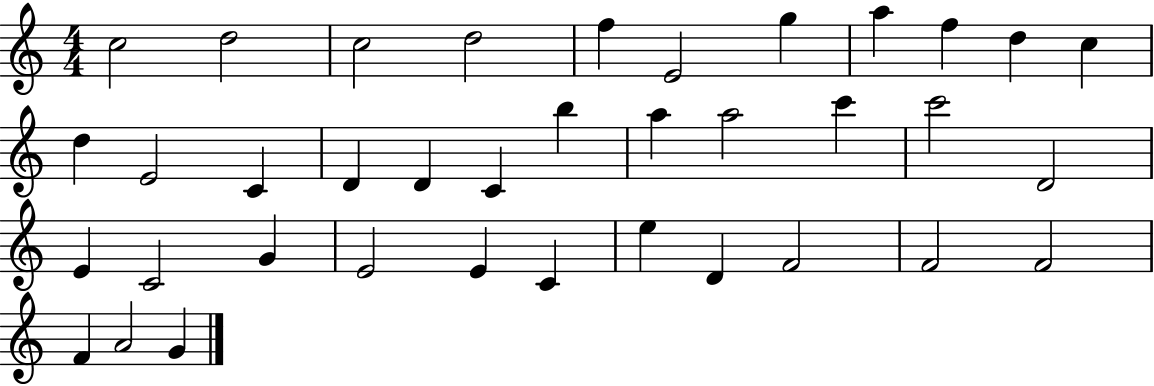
C5/h D5/h C5/h D5/h F5/q E4/h G5/q A5/q F5/q D5/q C5/q D5/q E4/h C4/q D4/q D4/q C4/q B5/q A5/q A5/h C6/q C6/h D4/h E4/q C4/h G4/q E4/h E4/q C4/q E5/q D4/q F4/h F4/h F4/h F4/q A4/h G4/q